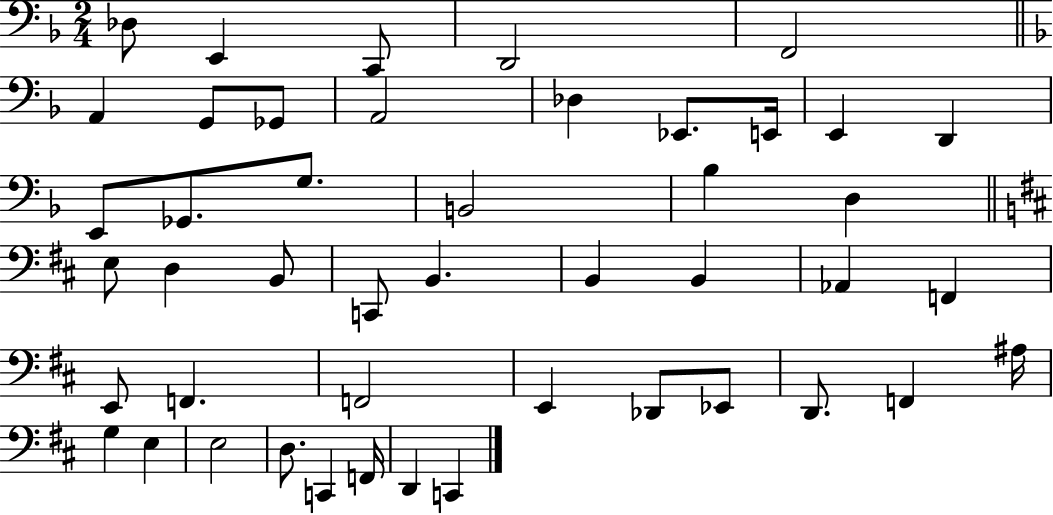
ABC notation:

X:1
T:
M:2/4
L:1/8
K:F clef=bass
_D, E,,2 C,, | D,,4 | F,,4 ||
K:F clef=bass
A,,2 G,, _G,, | A,,4 | _D,2 _E,,3/2 =E,,/2 | E,,2 D,,2 |
E,, _G,,3/2 =G,3/2 | =B,,4 | B,2 D,2 ||
K:D clef=bass
E, D,2 B,, | =C,, B,,3 | B,,2 B,,2 | _A,,2 =F,,2 |
E,, =F,,3 | =F,,4 | E,,2 _D,, _E,, | D,,3/2 =F,,2 ^A,/2 |
G,2 E,2 | E,4 | D,3/2 =C,,2 =F,,/2 | D,,2 =C,,2 |]